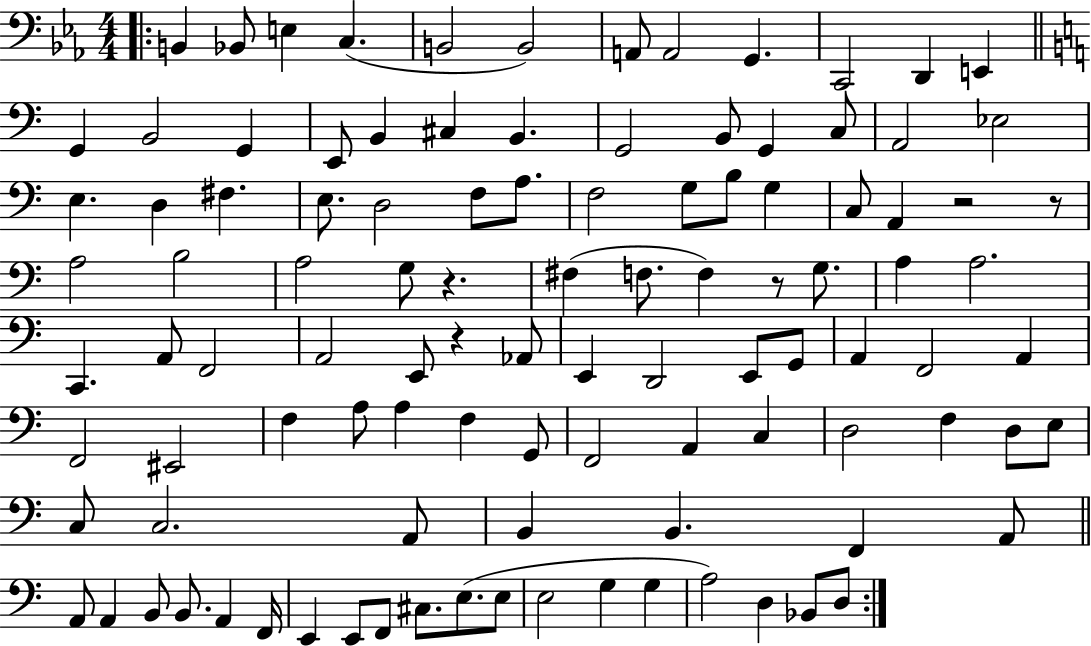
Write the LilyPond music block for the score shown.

{
  \clef bass
  \numericTimeSignature
  \time 4/4
  \key ees \major
  \repeat volta 2 { \bar ".|:" b,4 bes,8 e4 c4.( | b,2 b,2) | a,8 a,2 g,4. | c,2 d,4 e,4 | \break \bar "||" \break \key c \major g,4 b,2 g,4 | e,8 b,4 cis4 b,4. | g,2 b,8 g,4 c8 | a,2 ees2 | \break e4. d4 fis4. | e8. d2 f8 a8. | f2 g8 b8 g4 | c8 a,4 r2 r8 | \break a2 b2 | a2 g8 r4. | fis4( f8. f4) r8 g8. | a4 a2. | \break c,4. a,8 f,2 | a,2 e,8 r4 aes,8 | e,4 d,2 e,8 g,8 | a,4 f,2 a,4 | \break f,2 eis,2 | f4 a8 a4 f4 g,8 | f,2 a,4 c4 | d2 f4 d8 e8 | \break c8 c2. a,8 | b,4 b,4. f,4 a,8 | \bar "||" \break \key c \major a,8 a,4 b,8 b,8. a,4 f,16 | e,4 e,8 f,8 cis8. e8.( e8 | e2 g4 g4 | a2) d4 bes,8 d8 | \break }
}